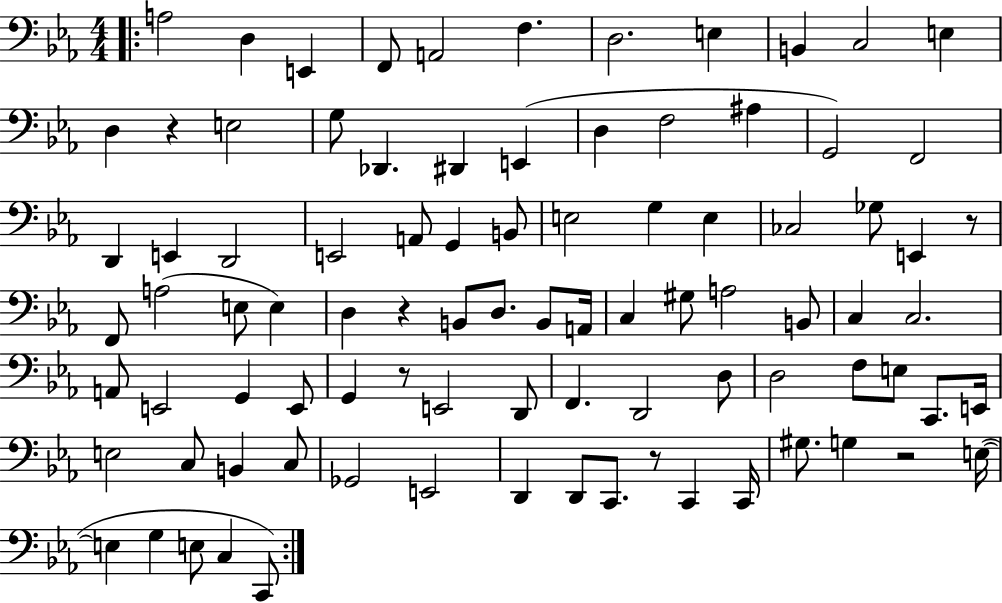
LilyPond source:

{
  \clef bass
  \numericTimeSignature
  \time 4/4
  \key ees \major
  \repeat volta 2 { \bar ".|:" a2 d4 e,4 | f,8 a,2 f4. | d2. e4 | b,4 c2 e4 | \break d4 r4 e2 | g8 des,4. dis,4 e,4( | d4 f2 ais4 | g,2) f,2 | \break d,4 e,4 d,2 | e,2 a,8 g,4 b,8 | e2 g4 e4 | ces2 ges8 e,4 r8 | \break f,8 a2( e8 e4) | d4 r4 b,8 d8. b,8 a,16 | c4 gis8 a2 b,8 | c4 c2. | \break a,8 e,2 g,4 e,8 | g,4 r8 e,2 d,8 | f,4. d,2 d8 | d2 f8 e8 c,8. e,16 | \break e2 c8 b,4 c8 | ges,2 e,2 | d,4 d,8 c,8. r8 c,4 c,16 | gis8. g4 r2 e16~( | \break e4 g4 e8 c4 c,8) | }
}